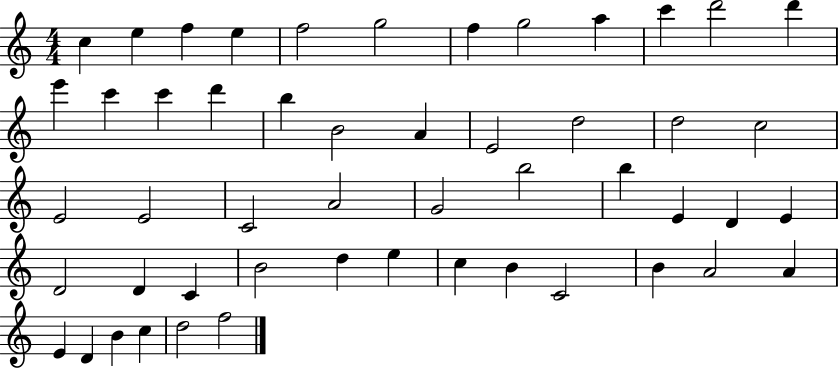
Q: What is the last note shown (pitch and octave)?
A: F5